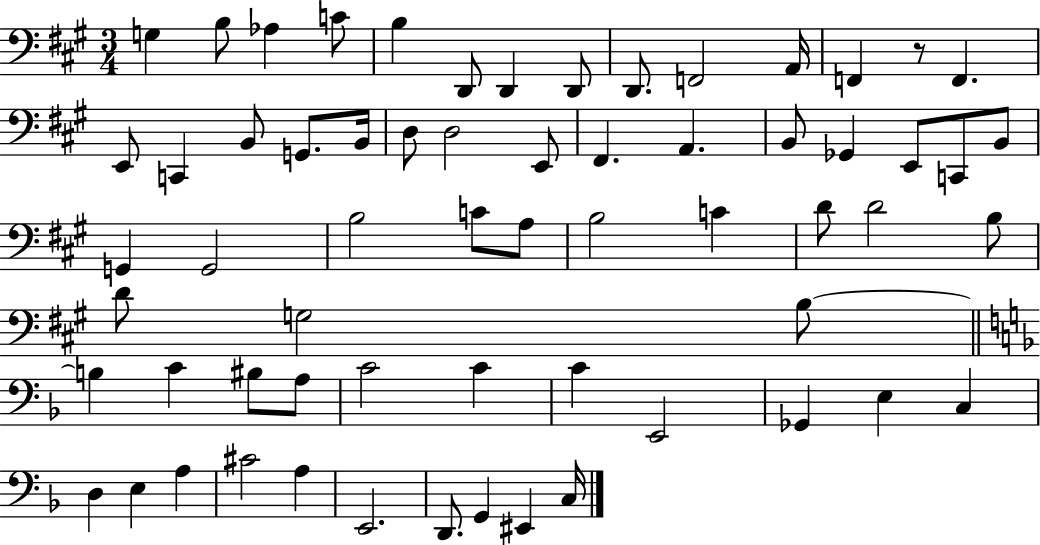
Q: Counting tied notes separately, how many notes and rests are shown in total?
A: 63